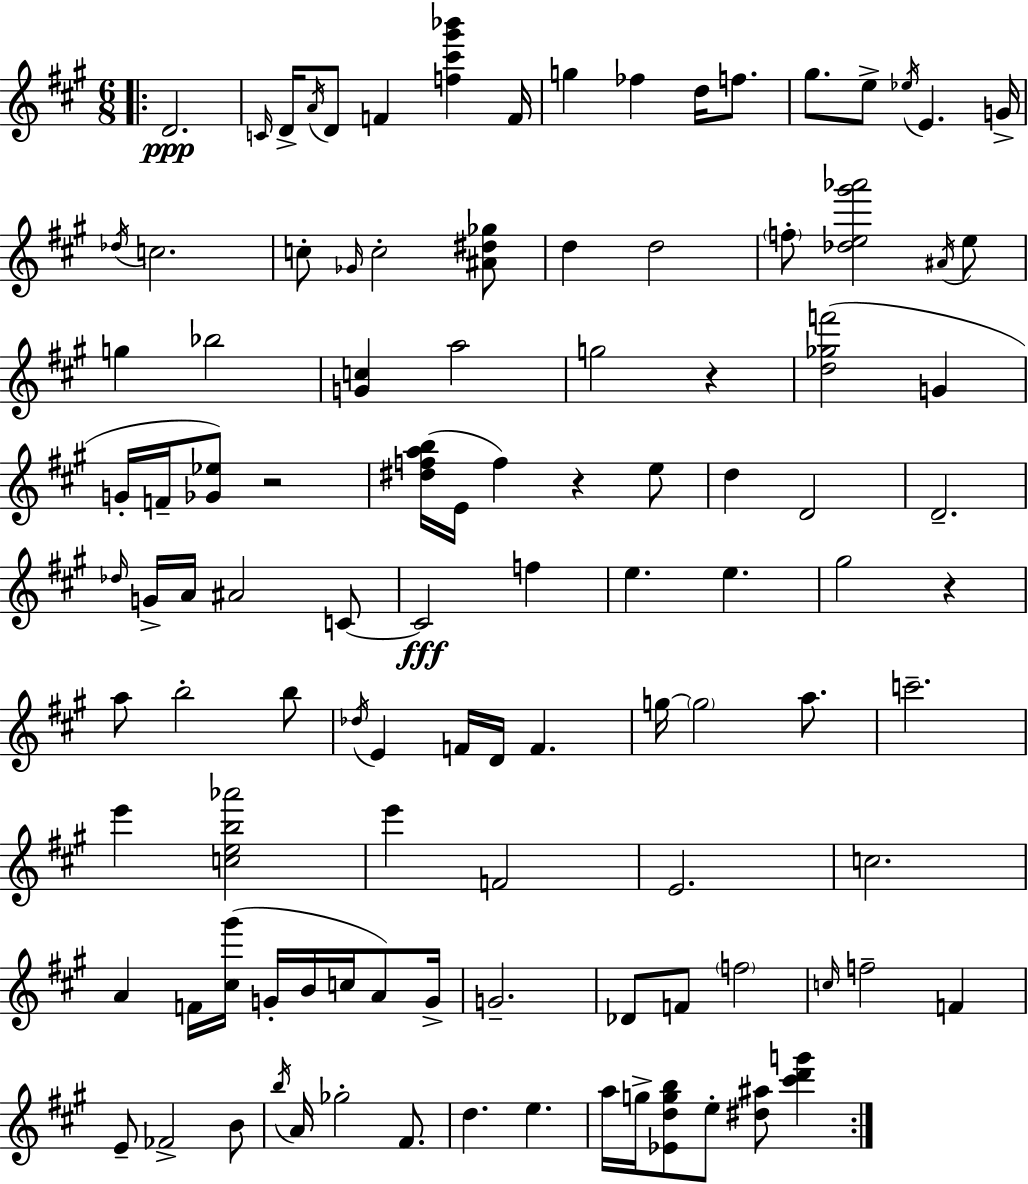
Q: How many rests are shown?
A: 4